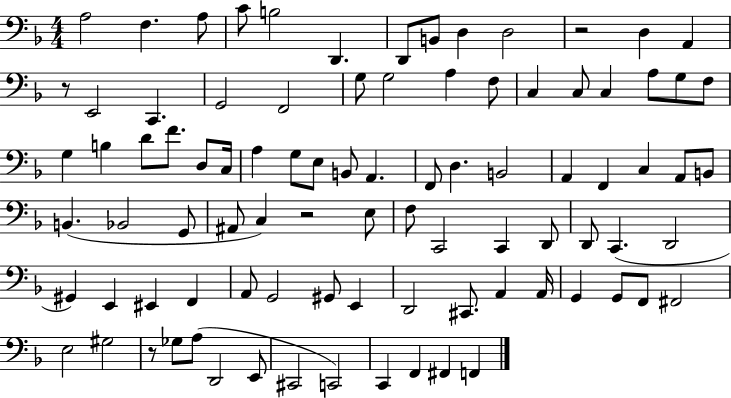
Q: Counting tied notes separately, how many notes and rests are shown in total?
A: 90